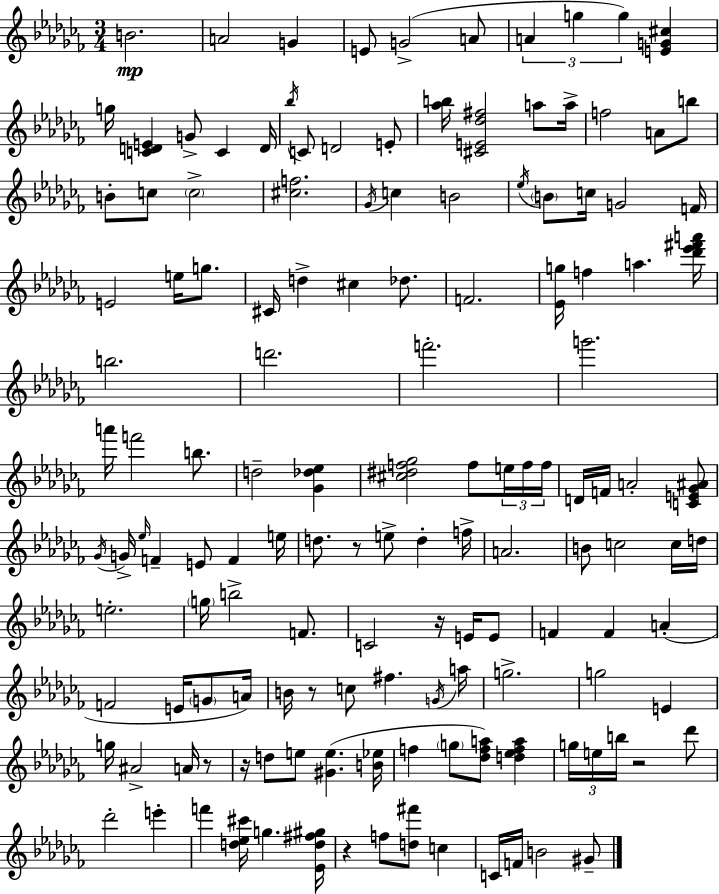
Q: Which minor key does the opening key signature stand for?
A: Ab minor